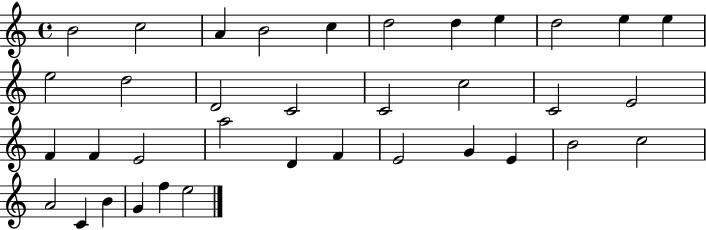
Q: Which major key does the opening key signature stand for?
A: C major